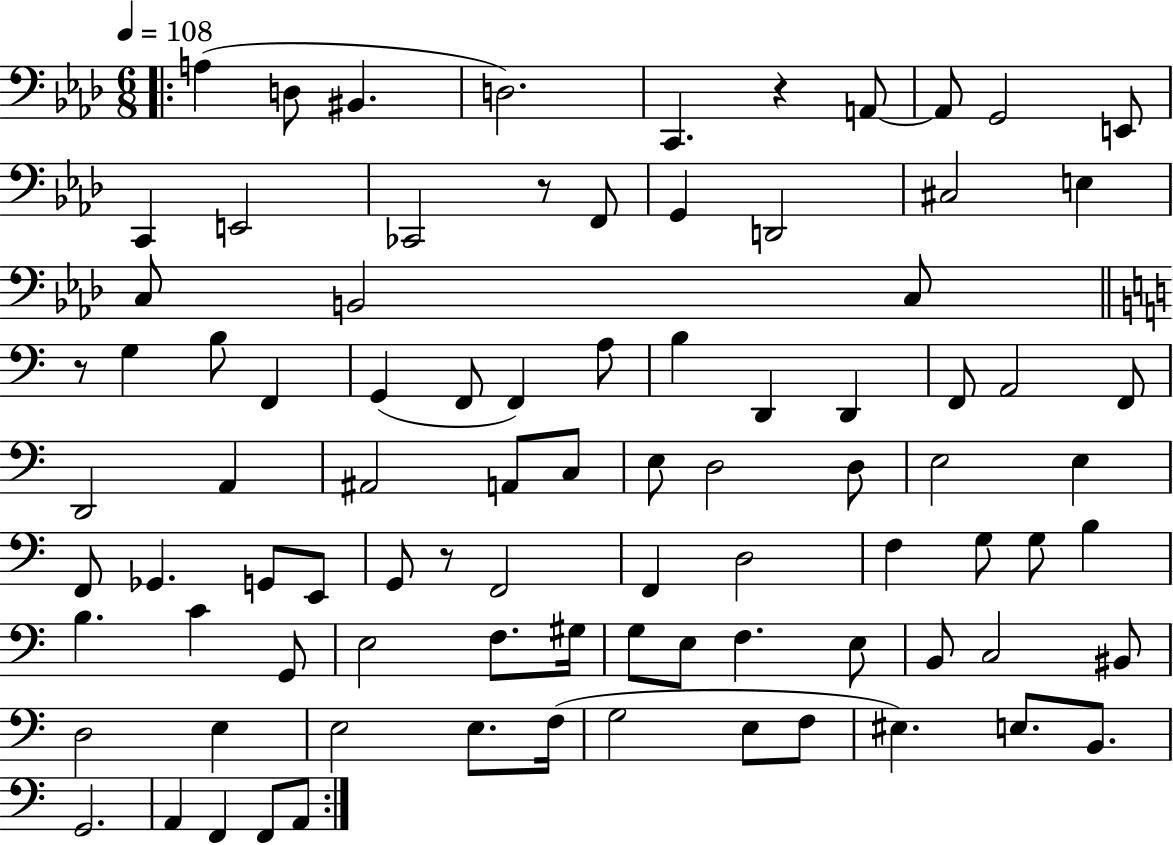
X:1
T:
M:6/8
L:1/8
Q:1/4=108
K:Ab clef=bass
|: (=A,2 =D, ^B,,3 | =D,6) | C,,3 z2 =A,,- | =A,, G,,4 =E,, |
C,,2 =E,,4 | _C,,4 z F,, | G,,2 =D,,4 | ^C,4 =E,2 |
C, =B,,4 C, ||
K:C clef=bass
z G,2 B, F,,2 | (G,,2 F,, F,,2) A, | B,2 D,,2 D,,2 | F,, A,,4 F,, |
D,,4 A,,2 | ^A,,4 =A,, C, | E, D,4 D, | E,4 E,2 |
F,, _G,,3 =G,, E,, | G,, z F,,4 | F,,2 D,4 | F,2 G, G, B,2 |
B,3 C2 G,, | E,4 F,3/2 ^G,/2 | G, E, F,3 E, | B,, C,4 ^B,, |
D,4 E,2 | E,4 E,3/2 (F,/2 | G,4 E, F, | ^E,3) =E,3/2 B,,3/2 |
G,,6 | A,,2 F,,2 F,, A,, :|